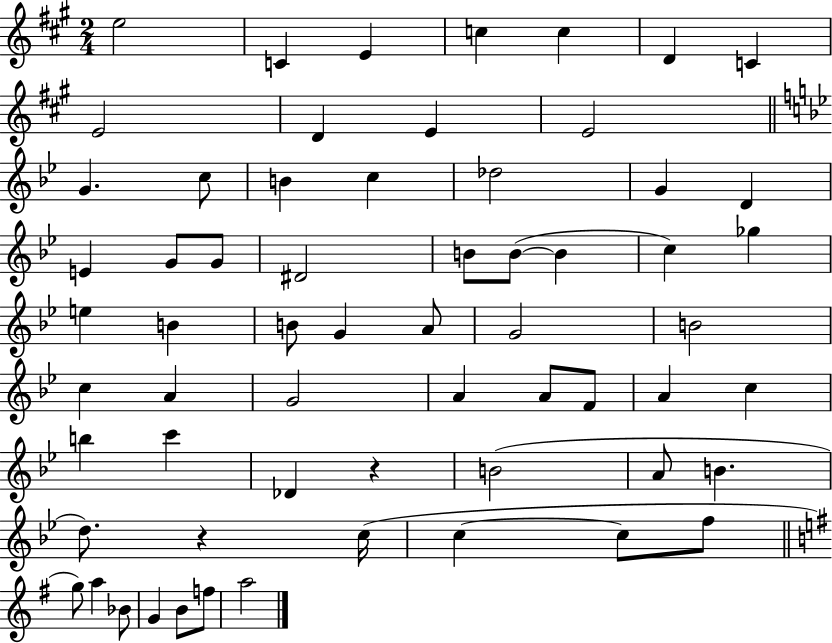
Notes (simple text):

E5/h C4/q E4/q C5/q C5/q D4/q C4/q E4/h D4/q E4/q E4/h G4/q. C5/e B4/q C5/q Db5/h G4/q D4/q E4/q G4/e G4/e D#4/h B4/e B4/e B4/q C5/q Gb5/q E5/q B4/q B4/e G4/q A4/e G4/h B4/h C5/q A4/q G4/h A4/q A4/e F4/e A4/q C5/q B5/q C6/q Db4/q R/q B4/h A4/e B4/q. D5/e. R/q C5/s C5/q C5/e F5/e G5/e A5/q Bb4/e G4/q B4/e F5/e A5/h